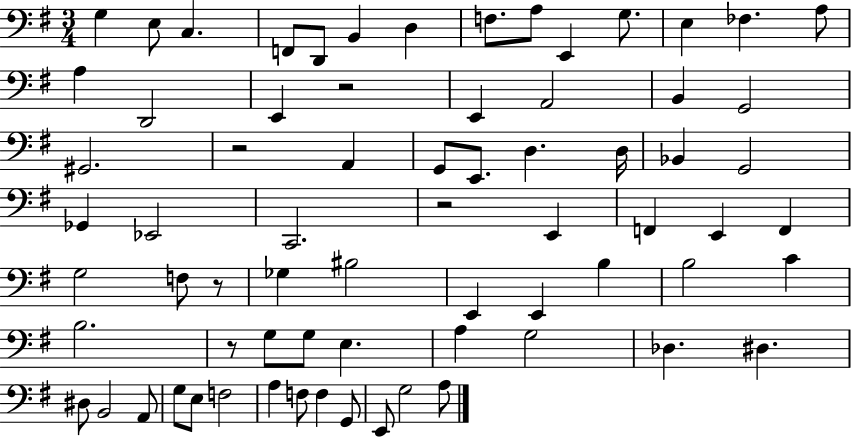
{
  \clef bass
  \numericTimeSignature
  \time 3/4
  \key g \major
  g4 e8 c4. | f,8 d,8 b,4 d4 | f8. a8 e,4 g8. | e4 fes4. a8 | \break a4 d,2 | e,4 r2 | e,4 a,2 | b,4 g,2 | \break gis,2. | r2 a,4 | g,8 e,8. d4. d16 | bes,4 g,2 | \break ges,4 ees,2 | c,2. | r2 e,4 | f,4 e,4 f,4 | \break g2 f8 r8 | ges4 bis2 | e,4 e,4 b4 | b2 c'4 | \break b2. | r8 g8 g8 e4. | a4 g2 | des4. dis4. | \break dis8 b,2 a,8 | g8 e8 f2 | a4 f8 f4 g,8 | e,8 g2 a8 | \break \bar "|."
}